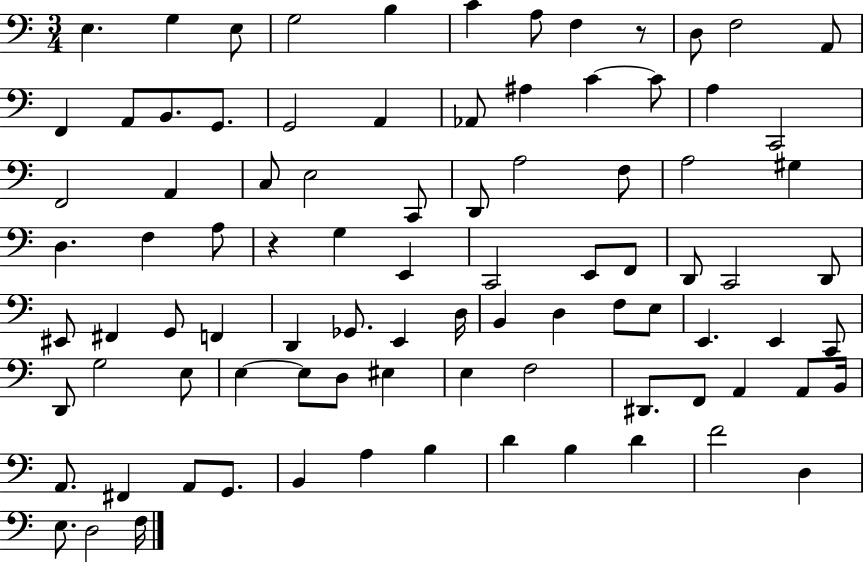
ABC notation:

X:1
T:
M:3/4
L:1/8
K:C clef=bass
E,3 G,2 E, | G,4 B,2 | C2 A, F,2 z | D, F,4 A,, |
F,,2 A,, B,,3/2 G,,3/2 | G,,4 A,,2 | _A,, ^A,2 C2- C | A,2 C,,4 |
F,,4 A,,2 | C, E,4 C,, | D,, A,4 F, | A,4 ^G,2 |
D,3 F,2 A, | z2 G,2 E,,2 | C,,4 E,, F,, | D,, C,,4 D,, |
^E,, ^F,,2 G,, =F,,2 | D,,2 _G,,3/2 E,,2 D,/2 | B,,2 D,2 F, E, | E,,3 E,,2 C,, |
D,, G,4 E, | E,2- E, D, ^E,2 | E,2 F,4 | ^D,,3/2 F,, A,,2 A,, B,,/2 |
A,,3/2 ^F,,2 A,, G,,3/2 | B,,2 A,2 B,2 | D2 B,2 D2 | F4 D,2 |
E,3/2 D,4 F,/2 |]